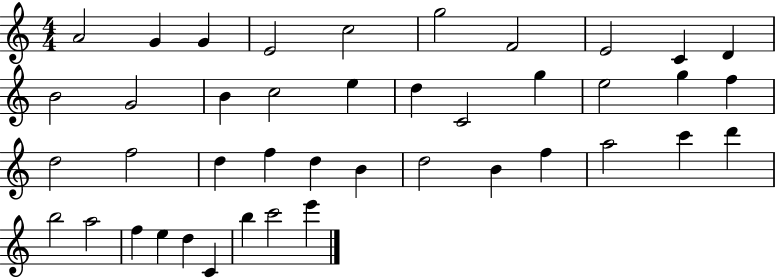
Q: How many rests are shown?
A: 0